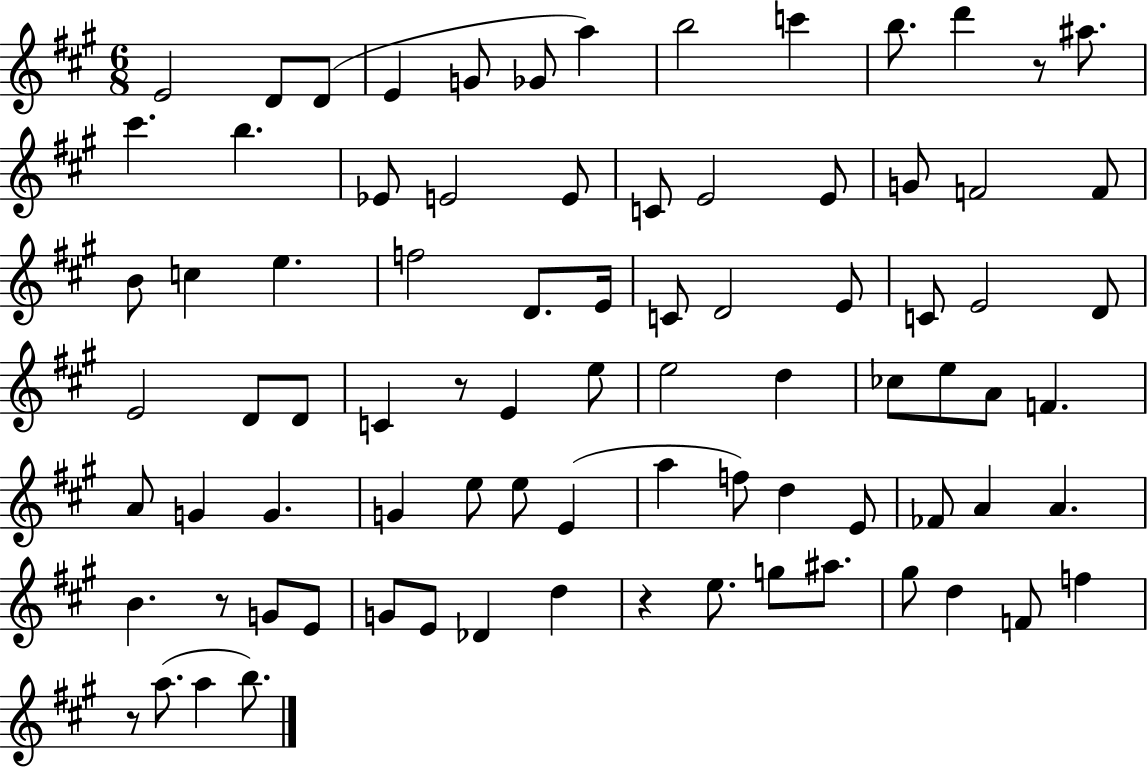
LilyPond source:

{
  \clef treble
  \numericTimeSignature
  \time 6/8
  \key a \major
  e'2 d'8 d'8( | e'4 g'8 ges'8 a''4) | b''2 c'''4 | b''8. d'''4 r8 ais''8. | \break cis'''4. b''4. | ees'8 e'2 e'8 | c'8 e'2 e'8 | g'8 f'2 f'8 | \break b'8 c''4 e''4. | f''2 d'8. e'16 | c'8 d'2 e'8 | c'8 e'2 d'8 | \break e'2 d'8 d'8 | c'4 r8 e'4 e''8 | e''2 d''4 | ces''8 e''8 a'8 f'4. | \break a'8 g'4 g'4. | g'4 e''8 e''8 e'4( | a''4 f''8) d''4 e'8 | fes'8 a'4 a'4. | \break b'4. r8 g'8 e'8 | g'8 e'8 des'4 d''4 | r4 e''8. g''8 ais''8. | gis''8 d''4 f'8 f''4 | \break r8 a''8.( a''4 b''8.) | \bar "|."
}